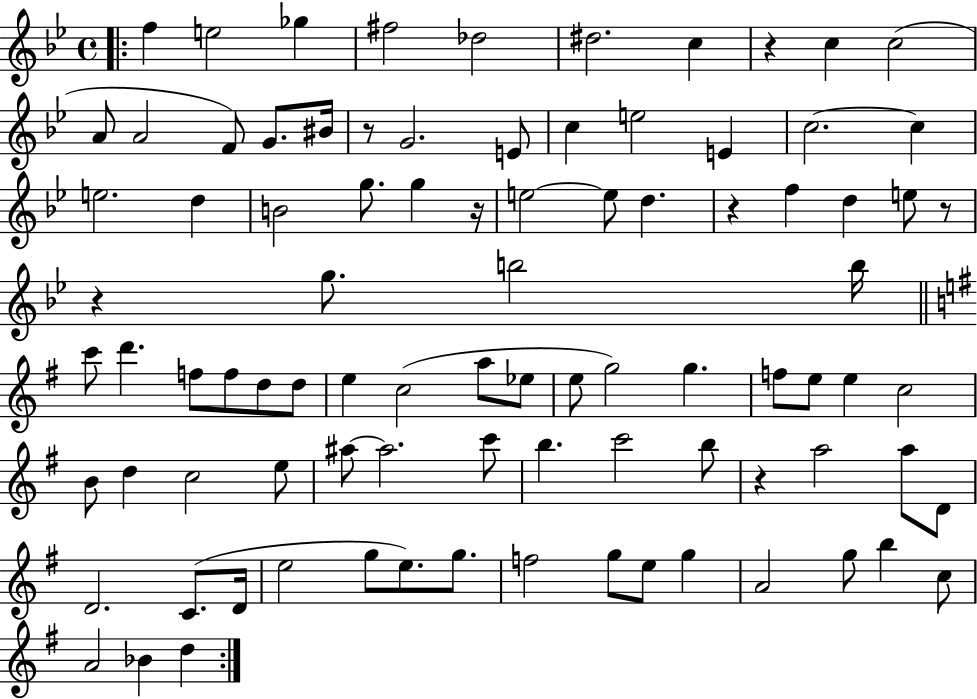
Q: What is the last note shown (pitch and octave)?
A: D5